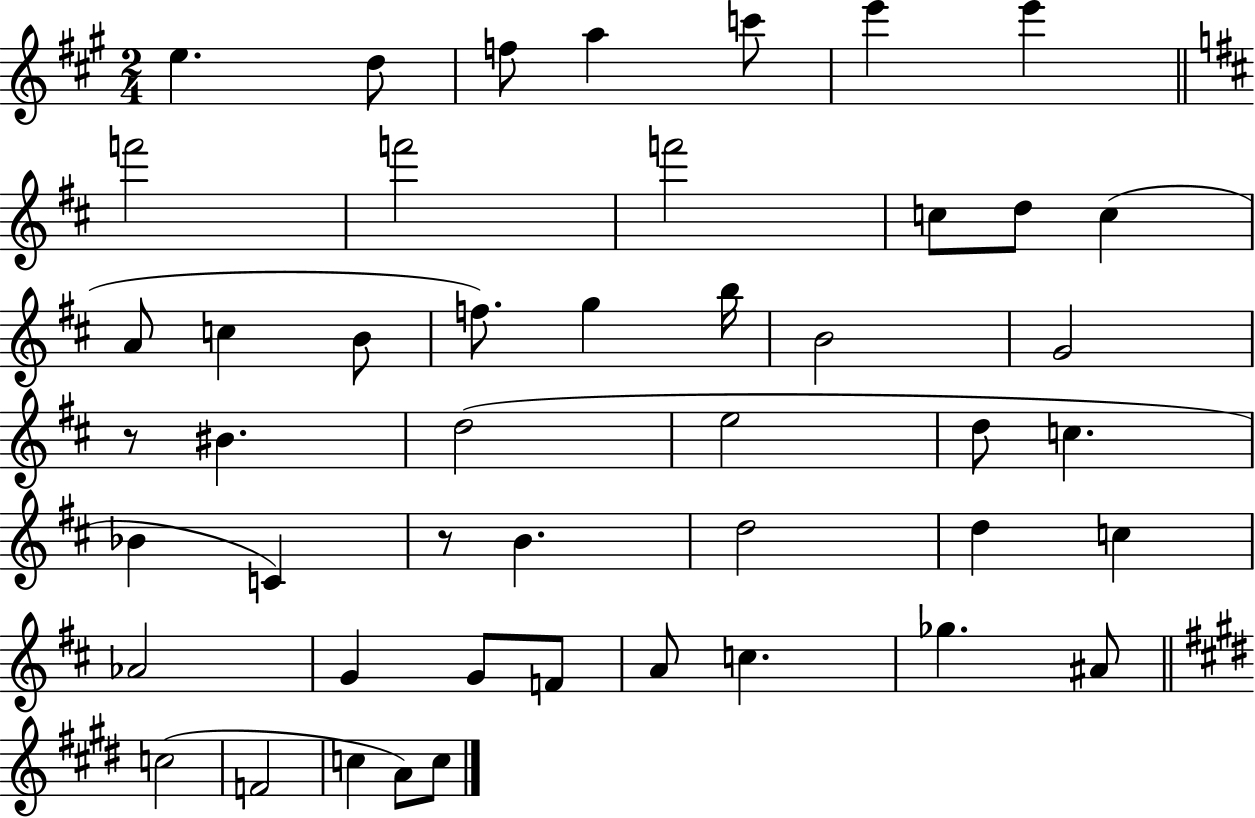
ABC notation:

X:1
T:
M:2/4
L:1/8
K:A
e3 d | =f a2 =c' | e'2 e'2 ||
K:D
=f'4 | =f'4 | =f'4 | =c d (=c2 |
A =c2 B | =f3/2) g2 b/2 | B4 | G4 |
z ^B3 | (d4 | e4 | d =c3 |
_B2 =C2) | z B3 | d4 | d2 =c2 |
_A4 | G2 G =F | A =c3 | _g3 ^A ||
K:E
(=c4 | =F4 | =c2 A) =c |]